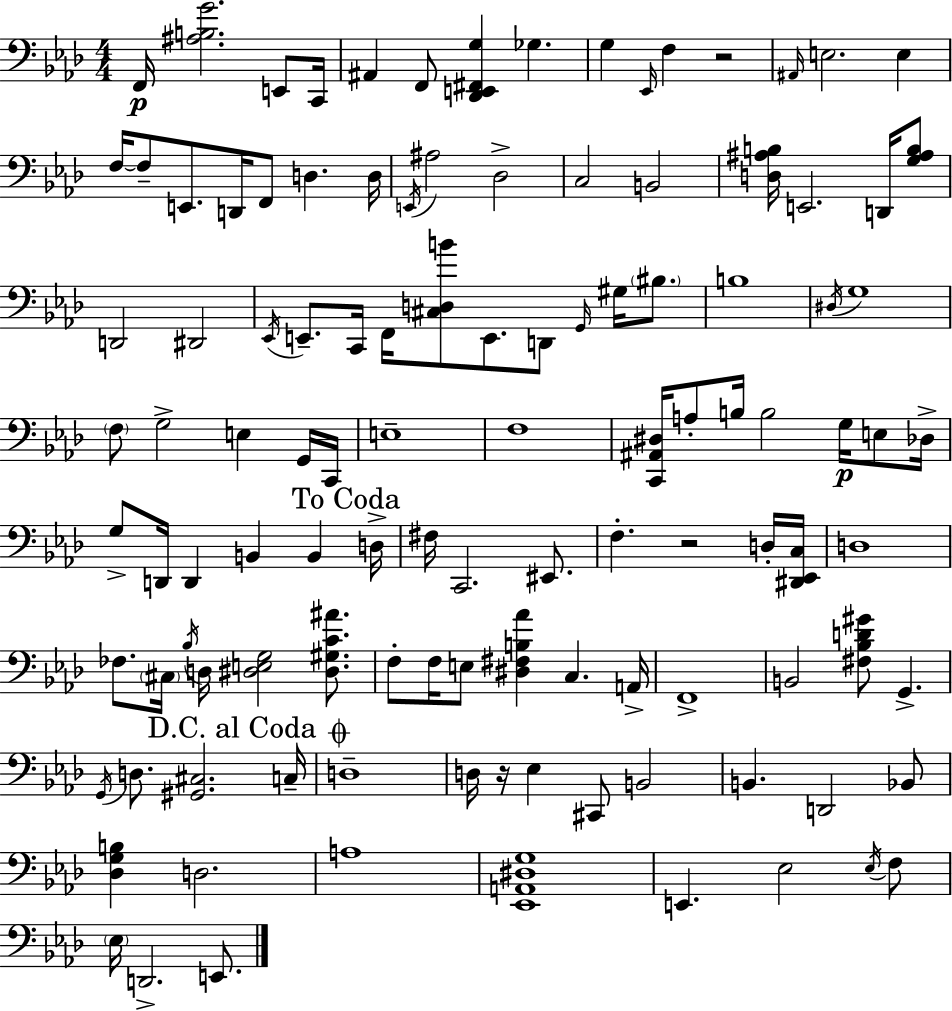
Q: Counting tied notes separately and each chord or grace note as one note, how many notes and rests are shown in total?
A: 114